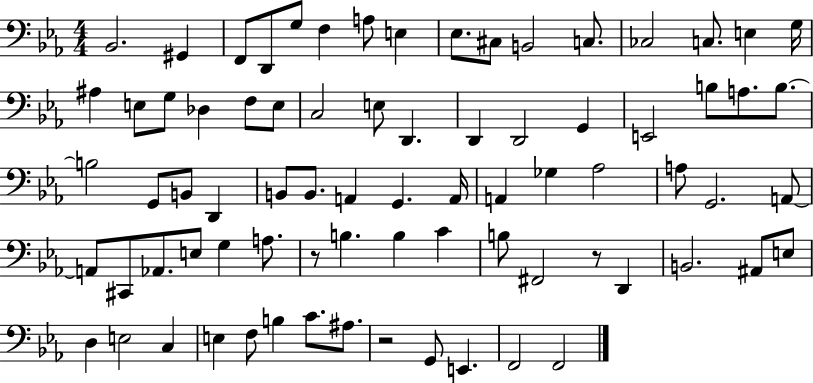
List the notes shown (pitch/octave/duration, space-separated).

Bb2/h. G#2/q F2/e D2/e G3/e F3/q A3/e E3/q Eb3/e. C#3/e B2/h C3/e. Cb3/h C3/e. E3/q G3/s A#3/q E3/e G3/e Db3/q F3/e E3/e C3/h E3/e D2/q. D2/q D2/h G2/q E2/h B3/e A3/e. B3/e. B3/h G2/e B2/e D2/q B2/e B2/e. A2/q G2/q. A2/s A2/q Gb3/q Ab3/h A3/e G2/h. A2/e A2/e C#2/e Ab2/e. E3/e G3/q A3/e. R/e B3/q. B3/q C4/q B3/e F#2/h R/e D2/q B2/h. A#2/e E3/e D3/q E3/h C3/q E3/q F3/e B3/q C4/e. A#3/e. R/h G2/e E2/q. F2/h F2/h